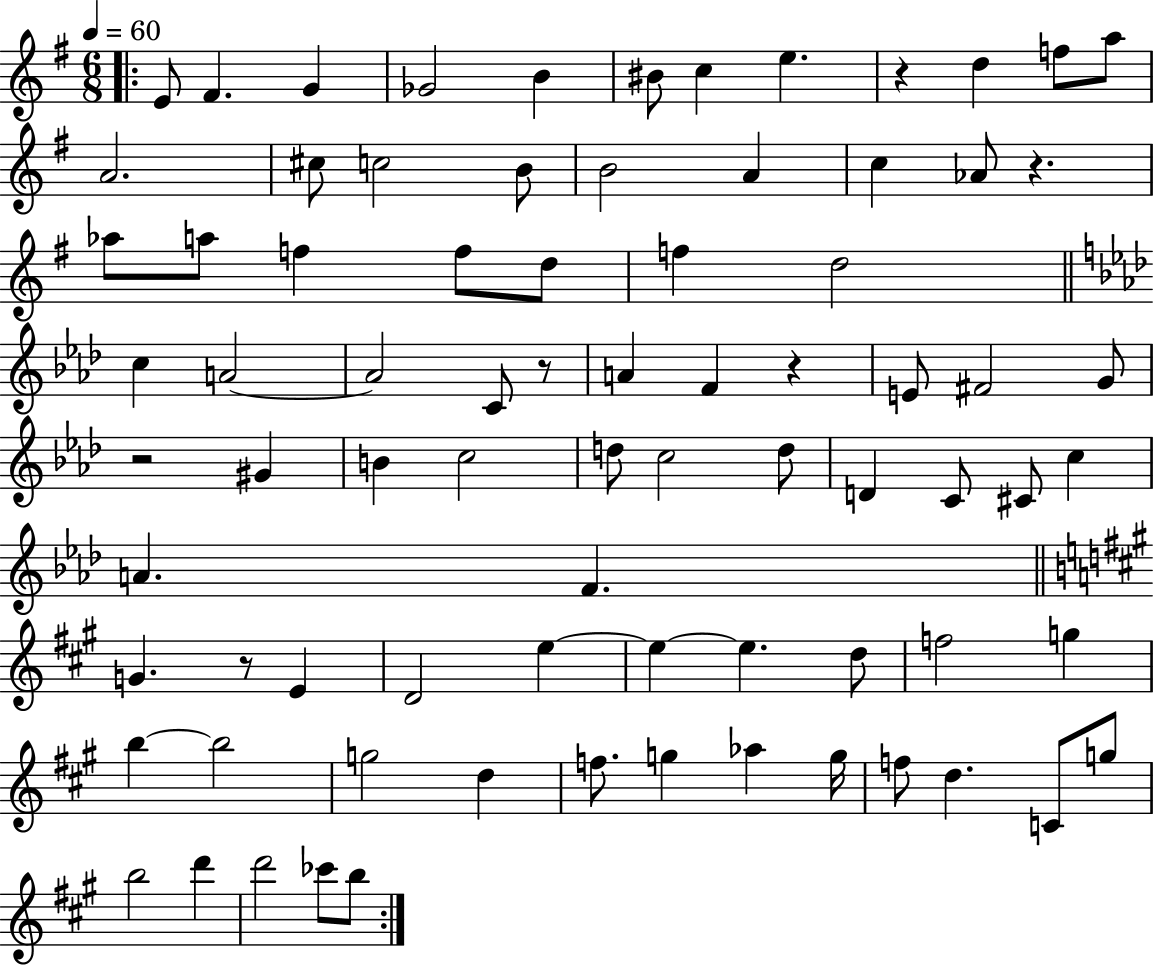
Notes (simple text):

E4/e F#4/q. G4/q Gb4/h B4/q B#4/e C5/q E5/q. R/q D5/q F5/e A5/e A4/h. C#5/e C5/h B4/e B4/h A4/q C5/q Ab4/e R/q. Ab5/e A5/e F5/q F5/e D5/e F5/q D5/h C5/q A4/h A4/h C4/e R/e A4/q F4/q R/q E4/e F#4/h G4/e R/h G#4/q B4/q C5/h D5/e C5/h D5/e D4/q C4/e C#4/e C5/q A4/q. F4/q. G4/q. R/e E4/q D4/h E5/q E5/q E5/q. D5/e F5/h G5/q B5/q B5/h G5/h D5/q F5/e. G5/q Ab5/q G5/s F5/e D5/q. C4/e G5/e B5/h D6/q D6/h Cb6/e B5/e